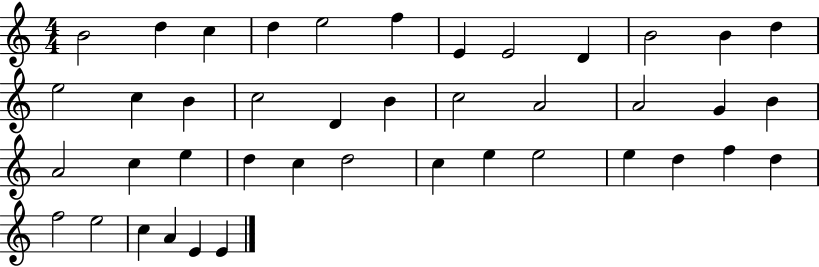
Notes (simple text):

B4/h D5/q C5/q D5/q E5/h F5/q E4/q E4/h D4/q B4/h B4/q D5/q E5/h C5/q B4/q C5/h D4/q B4/q C5/h A4/h A4/h G4/q B4/q A4/h C5/q E5/q D5/q C5/q D5/h C5/q E5/q E5/h E5/q D5/q F5/q D5/q F5/h E5/h C5/q A4/q E4/q E4/q